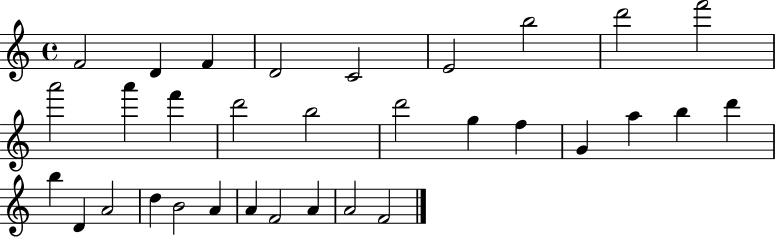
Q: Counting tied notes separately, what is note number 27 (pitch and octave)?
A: A4